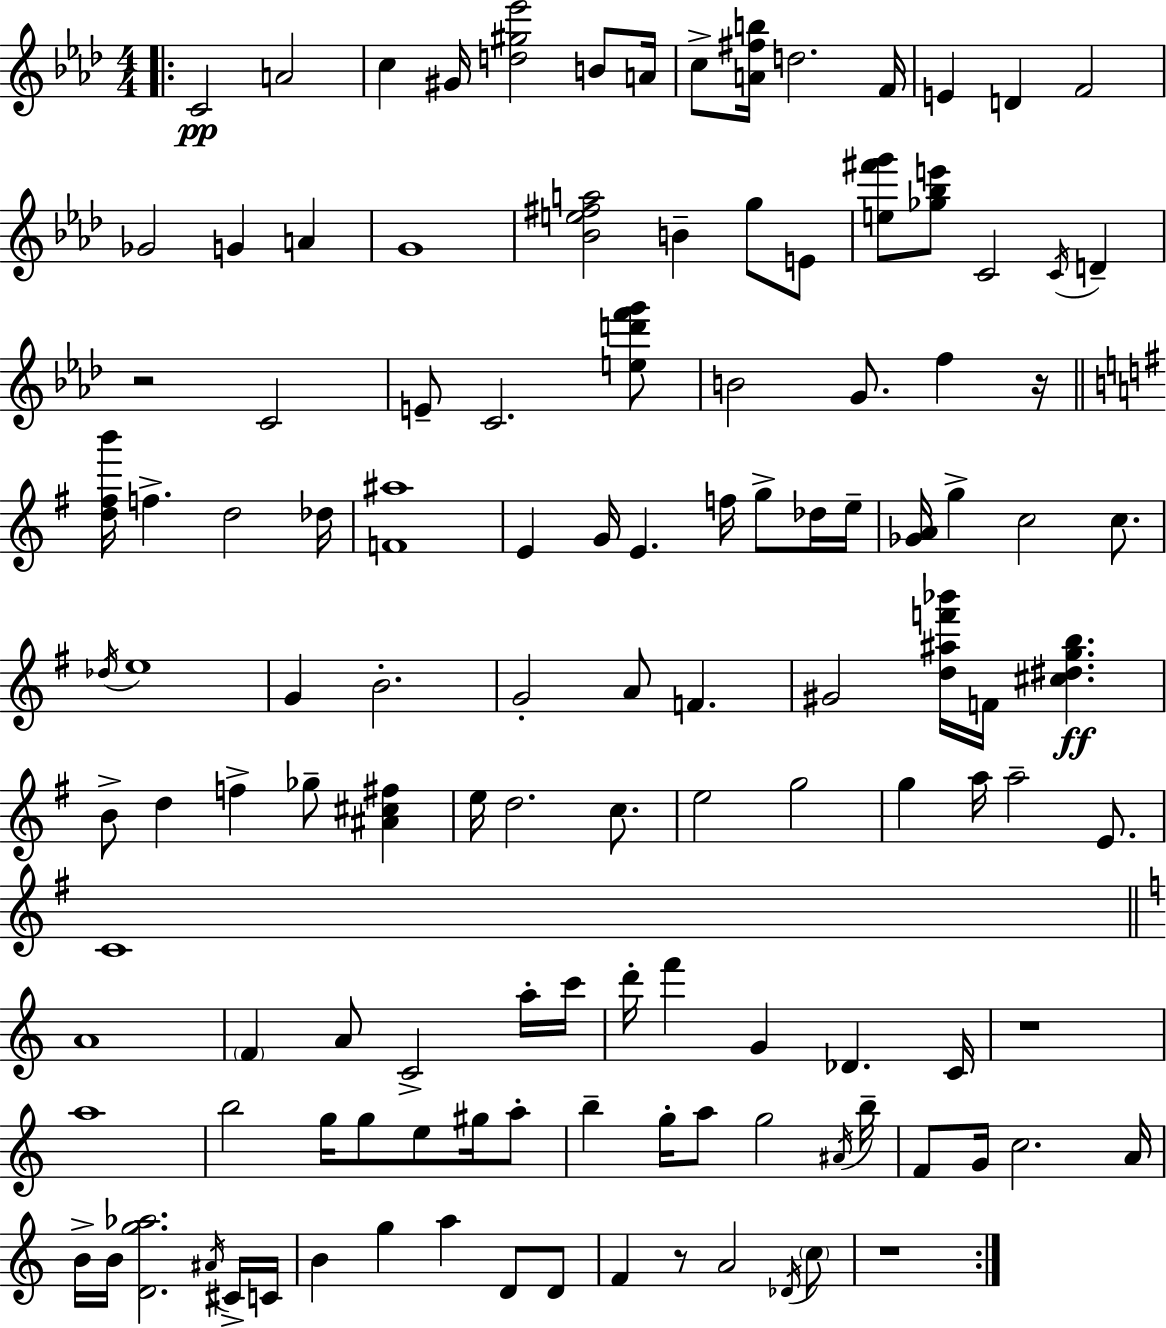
{
  \clef treble
  \numericTimeSignature
  \time 4/4
  \key f \minor
  \repeat volta 2 { \bar ".|:" c'2\pp a'2 | c''4 gis'16 <d'' gis'' ees'''>2 b'8 a'16 | c''8-> <a' fis'' b''>16 d''2. f'16 | e'4 d'4 f'2 | \break ges'2 g'4 a'4 | g'1 | <bes' e'' fis'' a''>2 b'4-- g''8 e'8 | <e'' fis''' g'''>8 <ges'' bes'' e'''>8 c'2 \acciaccatura { c'16 } d'4-- | \break r2 c'2 | e'8-- c'2. <e'' d''' f''' g'''>8 | b'2 g'8. f''4 r16 | \bar "||" \break \key g \major <d'' fis'' b'''>16 f''4.-> d''2 des''16 | <f' ais''>1 | e'4 g'16 e'4. f''16 g''8-> des''16 e''16-- | <ges' a'>16 g''4-> c''2 c''8. | \break \acciaccatura { des''16 } e''1 | g'4 b'2.-. | g'2-. a'8 f'4. | gis'2 <d'' ais'' f''' bes'''>16 f'16 <cis'' dis'' g'' b''>4.\ff | \break b'8-> d''4 f''4-> ges''8-- <ais' cis'' fis''>4 | e''16 d''2. c''8. | e''2 g''2 | g''4 a''16 a''2-- e'8. | \break c'1 | \bar "||" \break \key c \major a'1 | \parenthesize f'4 a'8 c'2-> a''16-. c'''16 | d'''16-. f'''4 g'4 des'4. c'16 | r1 | \break a''1 | b''2 g''16 g''8 e''8 gis''16 a''8-. | b''4-- g''16-. a''8 g''2 \acciaccatura { ais'16 } b''16-- | f'8 g'16 c''2. a'16 | \break b'16-> b'16 <d' g'' aes''>2. \acciaccatura { ais'16 } cis'16-> c'16 | b'4 g''4 a''4 d'8 d'8 | f'4 r8 a'2 \acciaccatura { des'16 } \parenthesize c''8 | r1 | \break }
}